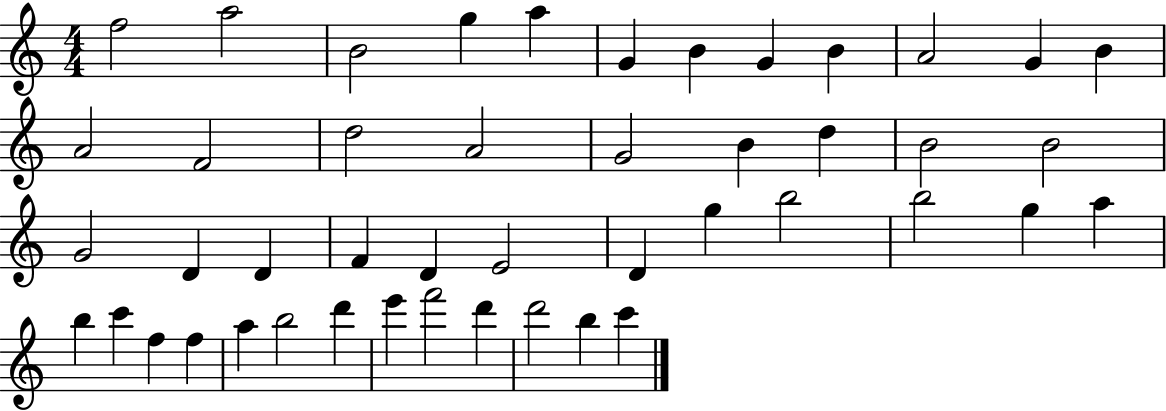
{
  \clef treble
  \numericTimeSignature
  \time 4/4
  \key c \major
  f''2 a''2 | b'2 g''4 a''4 | g'4 b'4 g'4 b'4 | a'2 g'4 b'4 | \break a'2 f'2 | d''2 a'2 | g'2 b'4 d''4 | b'2 b'2 | \break g'2 d'4 d'4 | f'4 d'4 e'2 | d'4 g''4 b''2 | b''2 g''4 a''4 | \break b''4 c'''4 f''4 f''4 | a''4 b''2 d'''4 | e'''4 f'''2 d'''4 | d'''2 b''4 c'''4 | \break \bar "|."
}